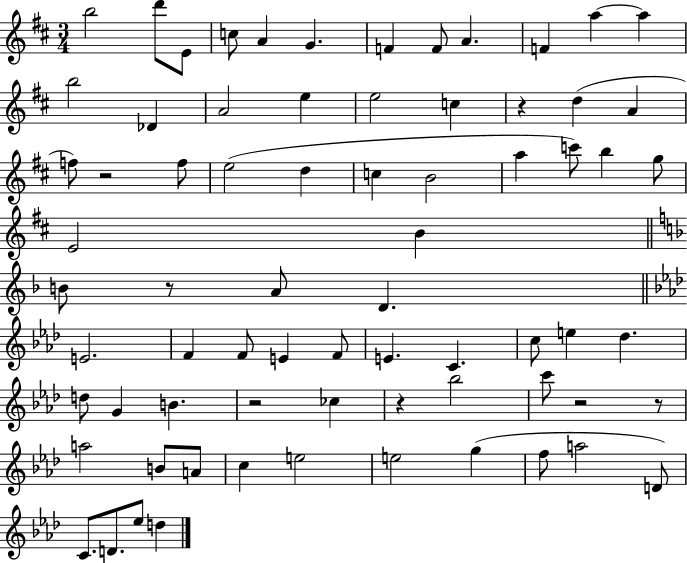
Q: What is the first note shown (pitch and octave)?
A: B5